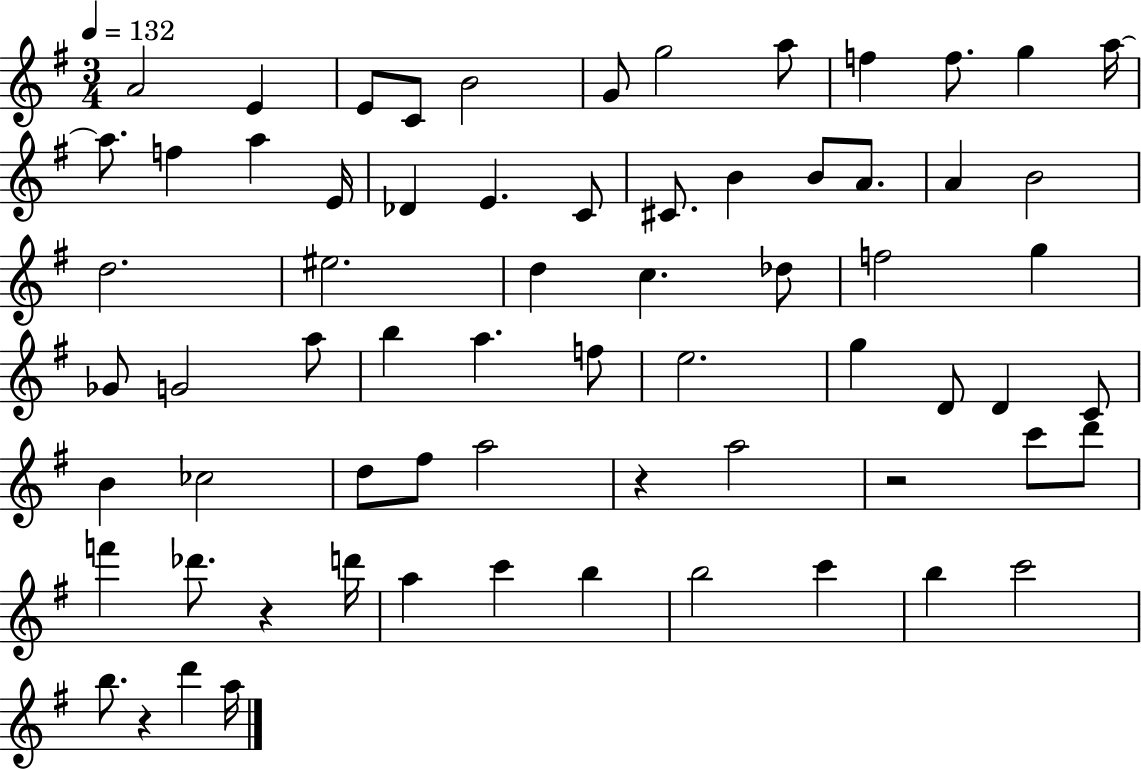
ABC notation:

X:1
T:
M:3/4
L:1/8
Q:1/4=132
K:G
A4 E2 | E C B4 | G g4 a | =f2 =f3/2 g2 a/2- |
a3/2 =f2 a2 E/2 | _D2 E3 C | ^C3/2 B2 B A3/2 | A2 B4 |
d6 | ^e6 | d2 c3 _d | =f4 g2 |
_G =G4 a | b2 a3 =f | e6 | g2 D D2 C |
B2 _c4 | d f a4 | z2 a4 | z4 c' d' |
=f'2 _d'3/2 z2 =d'/2 | a2 c'2 b2 | b4 c'2 | b2 c'4 |
b3/2 z2 d'2 a/2 |]